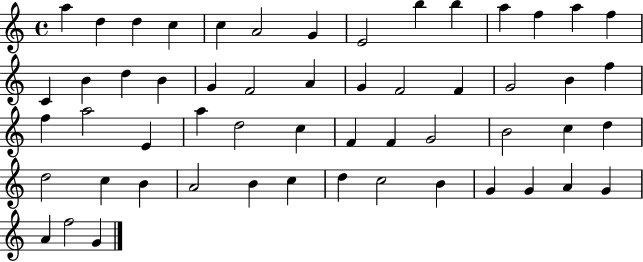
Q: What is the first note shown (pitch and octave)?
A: A5